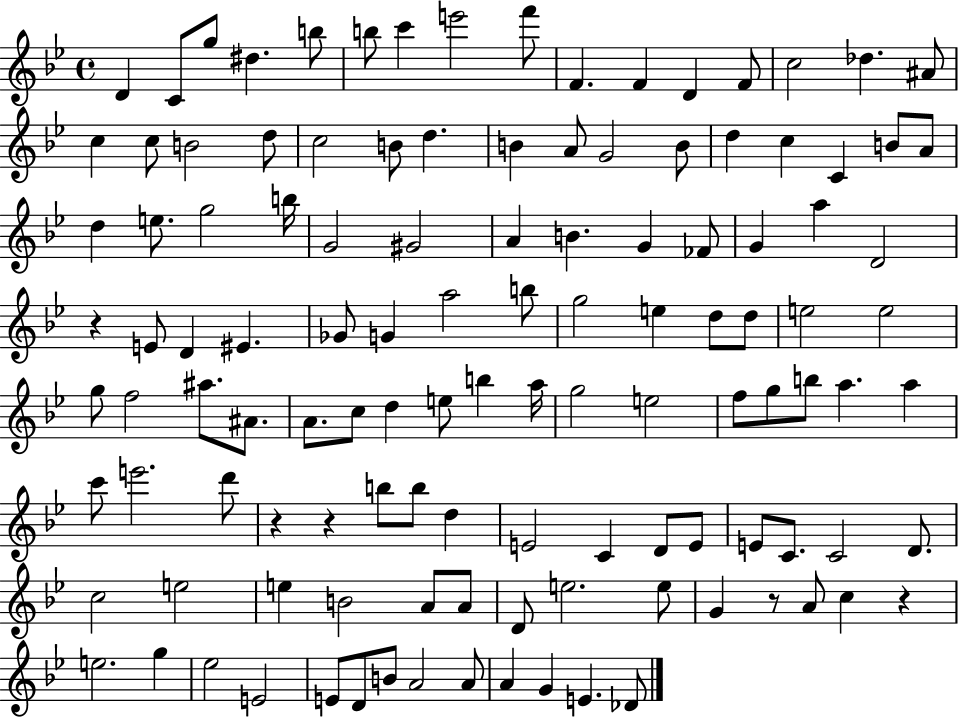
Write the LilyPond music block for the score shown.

{
  \clef treble
  \time 4/4
  \defaultTimeSignature
  \key bes \major
  d'4 c'8 g''8 dis''4. b''8 | b''8 c'''4 e'''2 f'''8 | f'4. f'4 d'4 f'8 | c''2 des''4. ais'8 | \break c''4 c''8 b'2 d''8 | c''2 b'8 d''4. | b'4 a'8 g'2 b'8 | d''4 c''4 c'4 b'8 a'8 | \break d''4 e''8. g''2 b''16 | g'2 gis'2 | a'4 b'4. g'4 fes'8 | g'4 a''4 d'2 | \break r4 e'8 d'4 eis'4. | ges'8 g'4 a''2 b''8 | g''2 e''4 d''8 d''8 | e''2 e''2 | \break g''8 f''2 ais''8. ais'8. | a'8. c''8 d''4 e''8 b''4 a''16 | g''2 e''2 | f''8 g''8 b''8 a''4. a''4 | \break c'''8 e'''2. d'''8 | r4 r4 b''8 b''8 d''4 | e'2 c'4 d'8 e'8 | e'8 c'8. c'2 d'8. | \break c''2 e''2 | e''4 b'2 a'8 a'8 | d'8 e''2. e''8 | g'4 r8 a'8 c''4 r4 | \break e''2. g''4 | ees''2 e'2 | e'8 d'8 b'8 a'2 a'8 | a'4 g'4 e'4. des'8 | \break \bar "|."
}